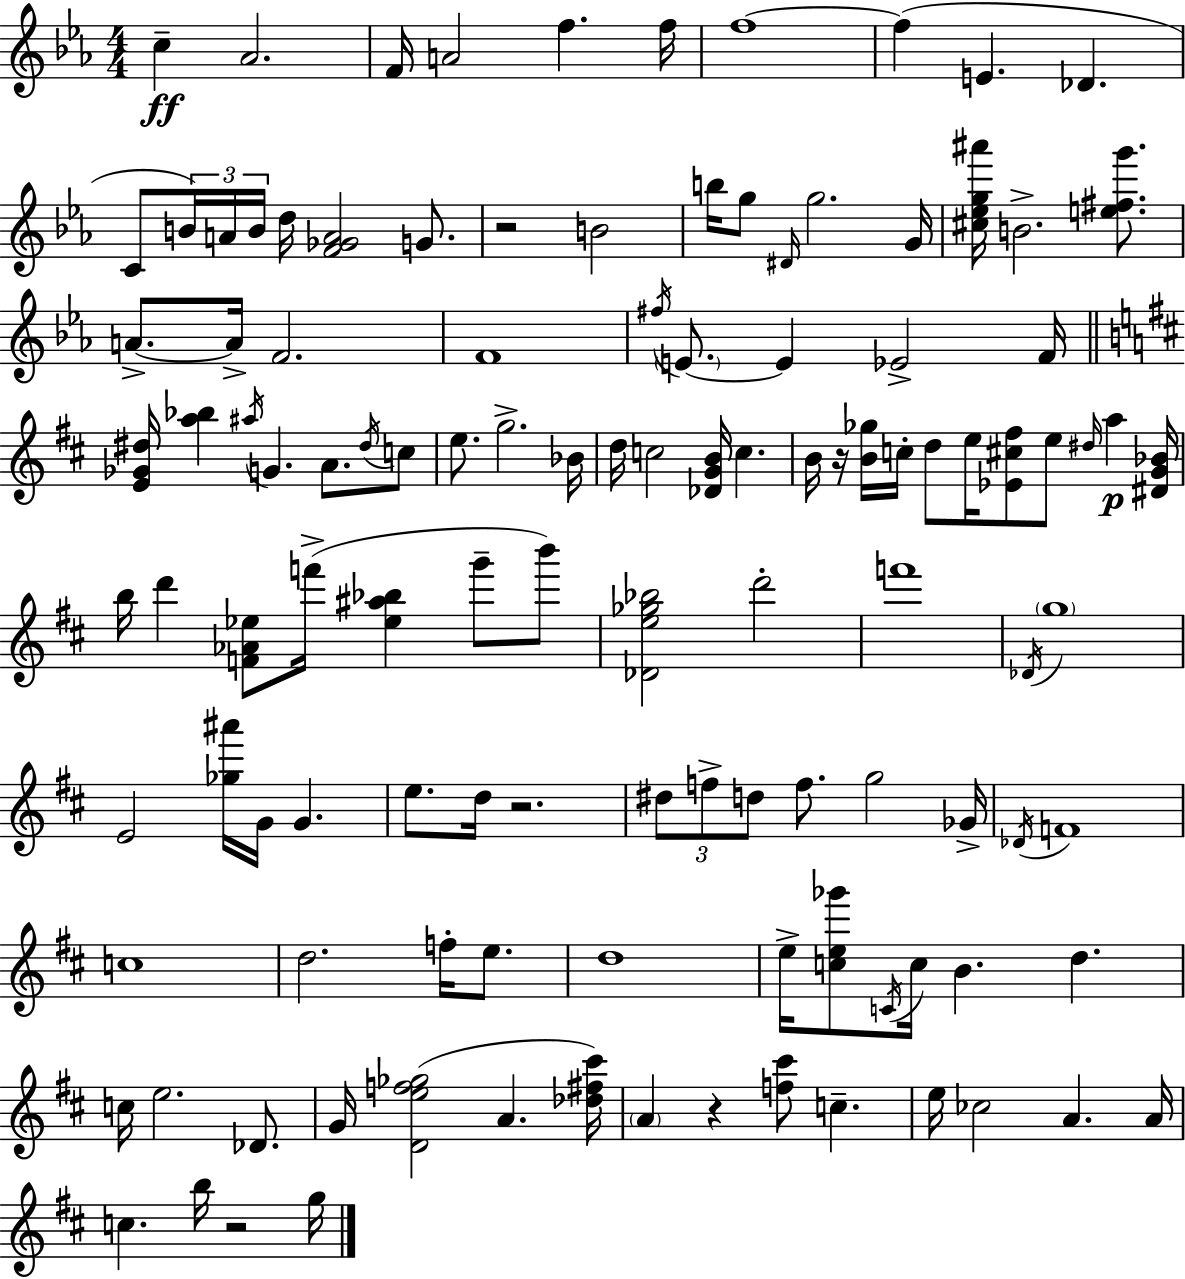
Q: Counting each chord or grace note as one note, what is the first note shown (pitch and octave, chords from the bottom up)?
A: C5